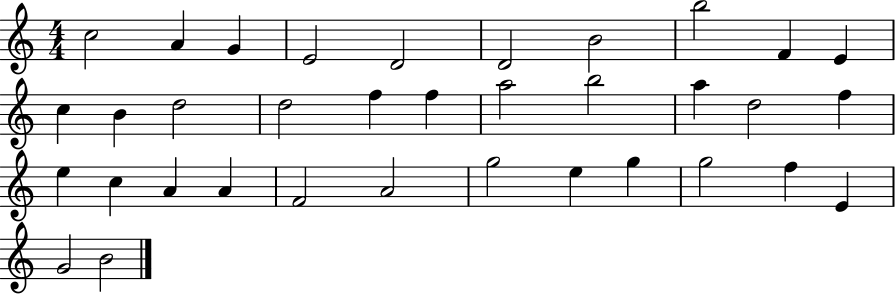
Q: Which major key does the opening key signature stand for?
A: C major